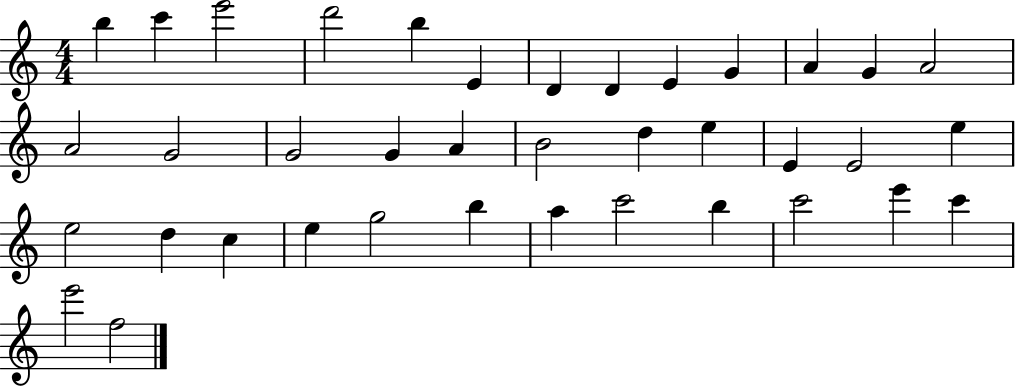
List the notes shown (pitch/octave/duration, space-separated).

B5/q C6/q E6/h D6/h B5/q E4/q D4/q D4/q E4/q G4/q A4/q G4/q A4/h A4/h G4/h G4/h G4/q A4/q B4/h D5/q E5/q E4/q E4/h E5/q E5/h D5/q C5/q E5/q G5/h B5/q A5/q C6/h B5/q C6/h E6/q C6/q E6/h F5/h